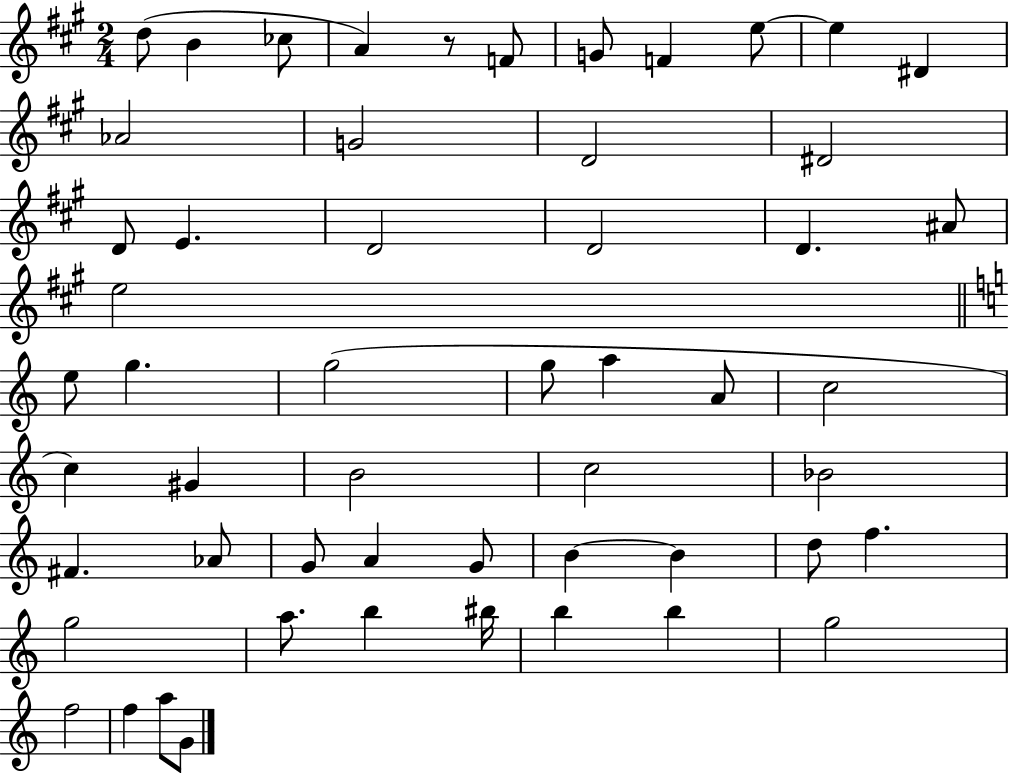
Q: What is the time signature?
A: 2/4